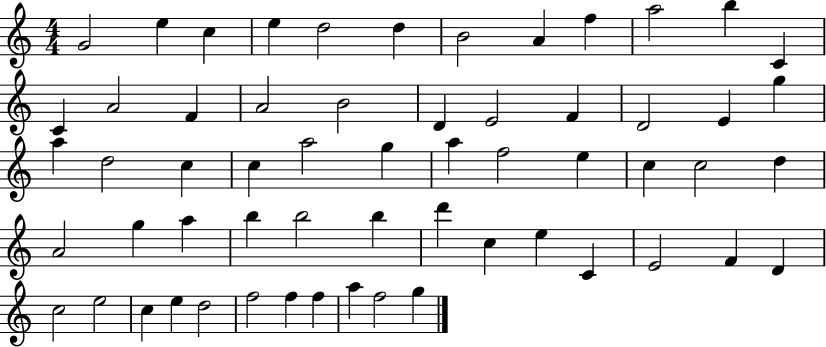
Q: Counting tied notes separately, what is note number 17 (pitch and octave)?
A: B4